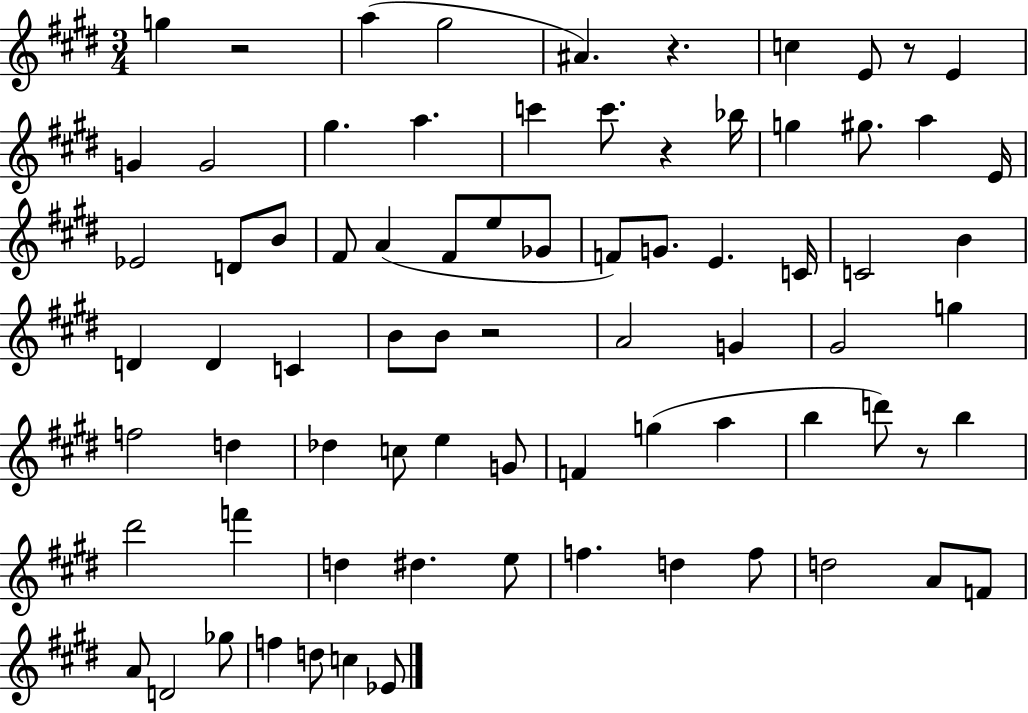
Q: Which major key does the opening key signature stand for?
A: E major